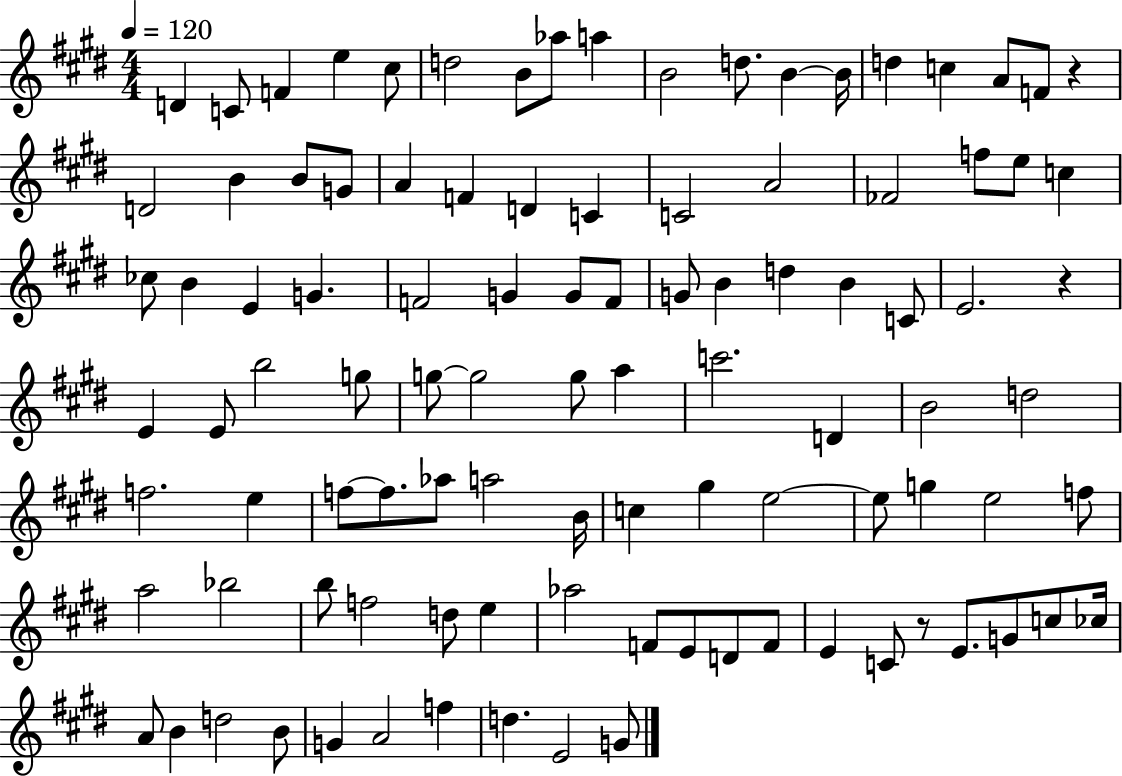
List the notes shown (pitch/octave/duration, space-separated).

D4/q C4/e F4/q E5/q C#5/e D5/h B4/e Ab5/e A5/q B4/h D5/e. B4/q B4/s D5/q C5/q A4/e F4/e R/q D4/h B4/q B4/e G4/e A4/q F4/q D4/q C4/q C4/h A4/h Fb4/h F5/e E5/e C5/q Cb5/e B4/q E4/q G4/q. F4/h G4/q G4/e F4/e G4/e B4/q D5/q B4/q C4/e E4/h. R/q E4/q E4/e B5/h G5/e G5/e G5/h G5/e A5/q C6/h. D4/q B4/h D5/h F5/h. E5/q F5/e F5/e. Ab5/e A5/h B4/s C5/q G#5/q E5/h E5/e G5/q E5/h F5/e A5/h Bb5/h B5/e F5/h D5/e E5/q Ab5/h F4/e E4/e D4/e F4/e E4/q C4/e R/e E4/e. G4/e C5/e Cb5/s A4/e B4/q D5/h B4/e G4/q A4/h F5/q D5/q. E4/h G4/e